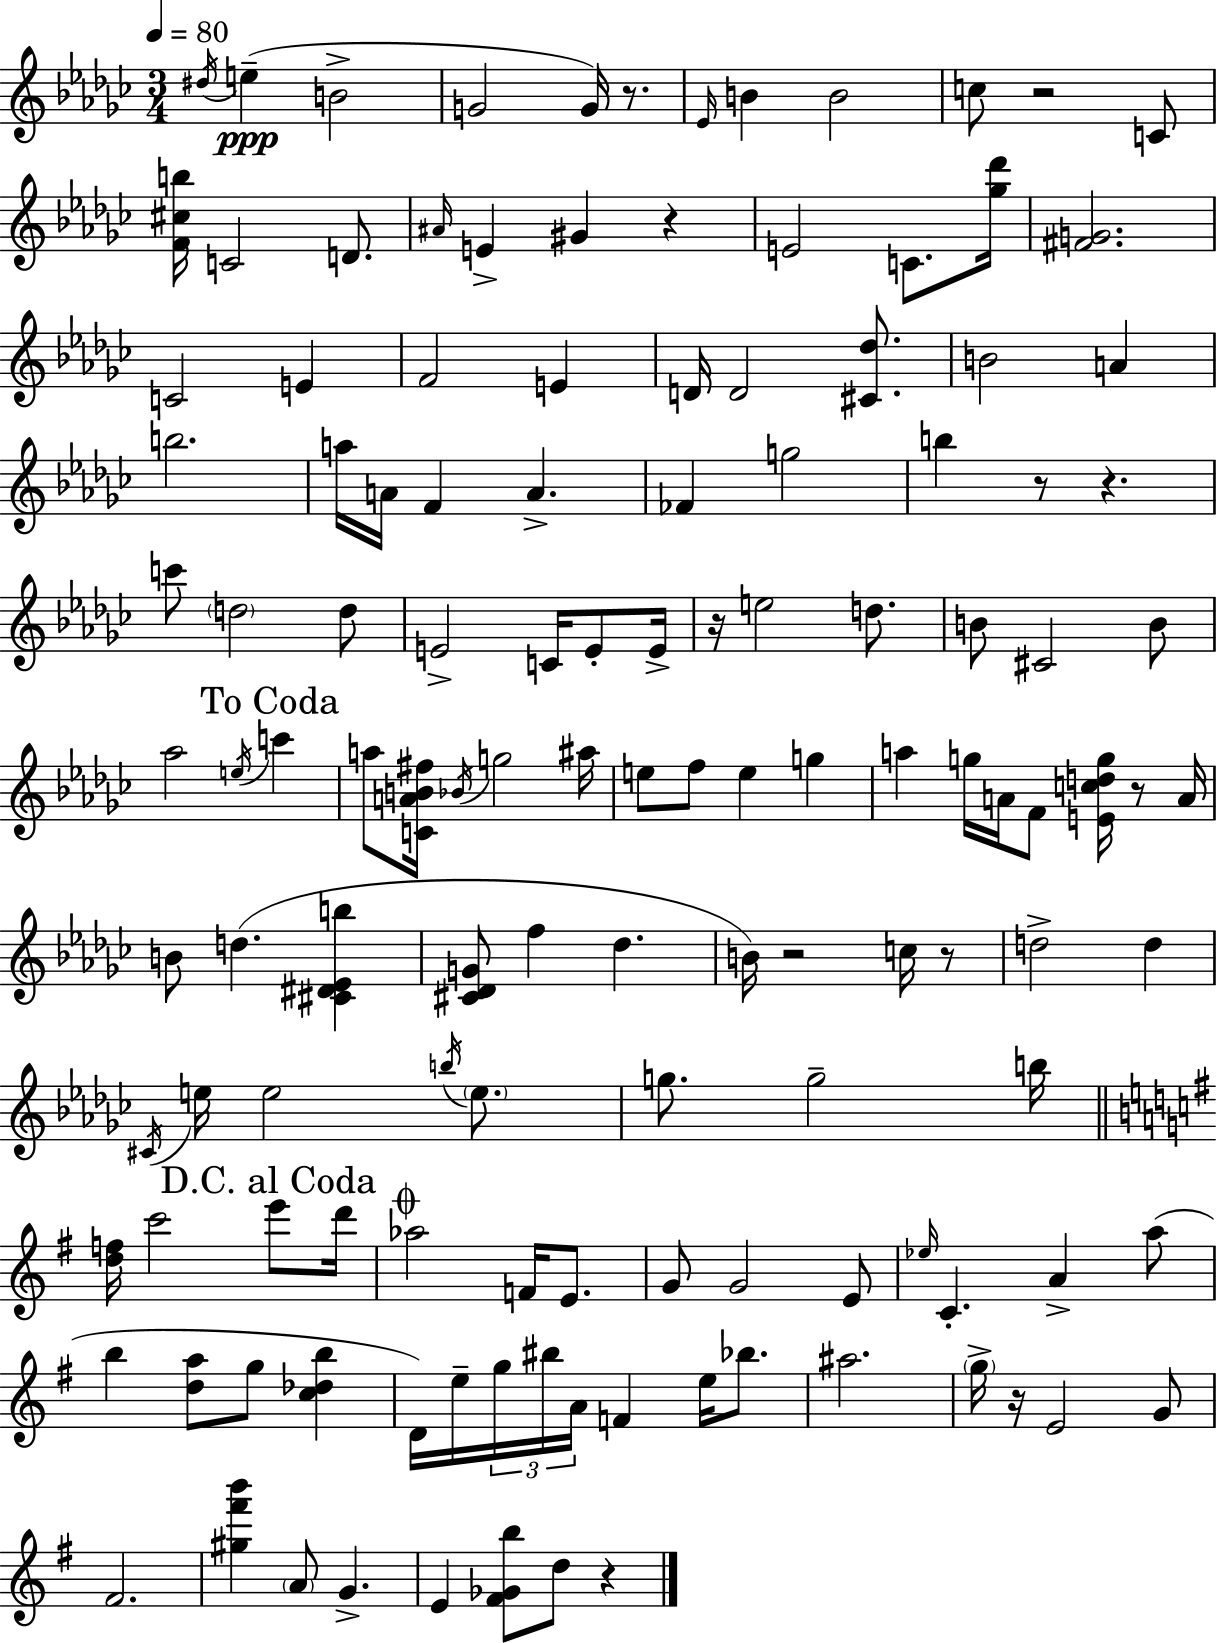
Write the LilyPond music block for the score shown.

{
  \clef treble
  \numericTimeSignature
  \time 3/4
  \key ees \minor
  \tempo 4 = 80
  \acciaccatura { dis''16 }(\ppp e''4-- b'2-> | g'2 g'16) r8. | \grace { ees'16 } b'4 b'2 | c''8 r2 c'8 | \break <f' cis'' b''>16 c'2 d'8. | \grace { ais'16 } e'4-> gis'4 r4 | e'2 c'8. <ges'' des'''>16 | <fis' g'>2. | \break c'2 e'4 | f'2 e'4 | d'16 d'2 <cis' des''>8. | b'2 a'4 | \break b''2. | a''16 a'16 f'4 a'4.-> | fes'4 g''2 | b''4 r8 r4. | \break c'''8 \parenthesize d''2 d''8 | e'2-> c'16 e'8-. e'16-> | r16 e''2 d''8. | b'8 cis'2 b'8 | \break aes''2 \acciaccatura { e''16 } c'''4 | \once \override Score.RehearsalMark.break-visibility = #begin-of-line-invisible \once \override Score.RehearsalMark.self-alignment-X = #RIGHT \mark "To Coda" a''8 <c' a' b' fis''>16 \acciaccatura { bes'16 } g''2 ais''16 | e''8 f''8 e''4 g''4 | a''4 g''16 a'16 f'8 <e' c'' d'' g''>16 r8 a'16 | \break b'8 d''4.( <cis' dis' ees' b''>4 | <cis' des' g'>8 f''4 des''4. | b'16) r2 c''16 r8 | d''2-> d''4 | \break \acciaccatura { cis'16 } e''16 e''2 \acciaccatura { b''16 } \parenthesize e''8. | g''8. g''2-- b''16 | \bar "||" \break \key g \major <d'' f''>16 c'''2 e'''8 d'''16 | \once \override Score.RehearsalMark.break-visibility = #begin-of-line-invisible \once \override Score.RehearsalMark.self-alignment-X = #RIGHT \mark "D.C. al Coda" <>^\markup { \musicglyph "scripts.coda" } aes''2 f'16 e'8. | g'8 g'2 e'8 | \grace { ees''16 } c'4.-. a'4-> a''8( | \break b''4 <d'' a''>8 g''8 <c'' des'' b''>4 | d'16) e''16-- \tuplet 3/2 { g''16 bis''16 a'16 } f'4 e''16 bes''8. | ais''2. | \parenthesize g''16-> r16 e'2 g'8 | \break fis'2. | <gis'' fis''' b'''>4 \parenthesize a'8 g'4.-> | e'4 <fis' ges' b''>8 d''8 r4 | \bar "|."
}